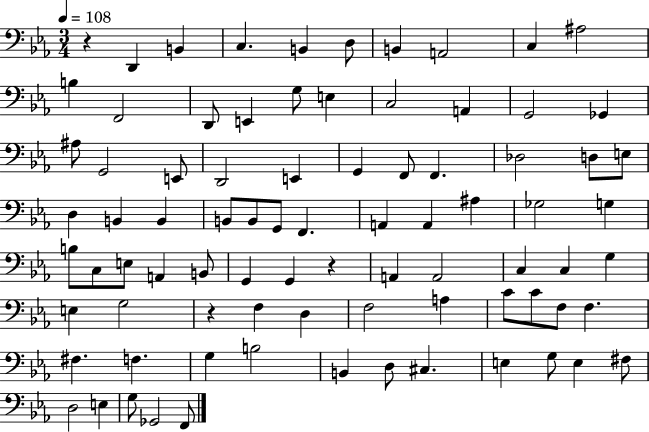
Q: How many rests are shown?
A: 3